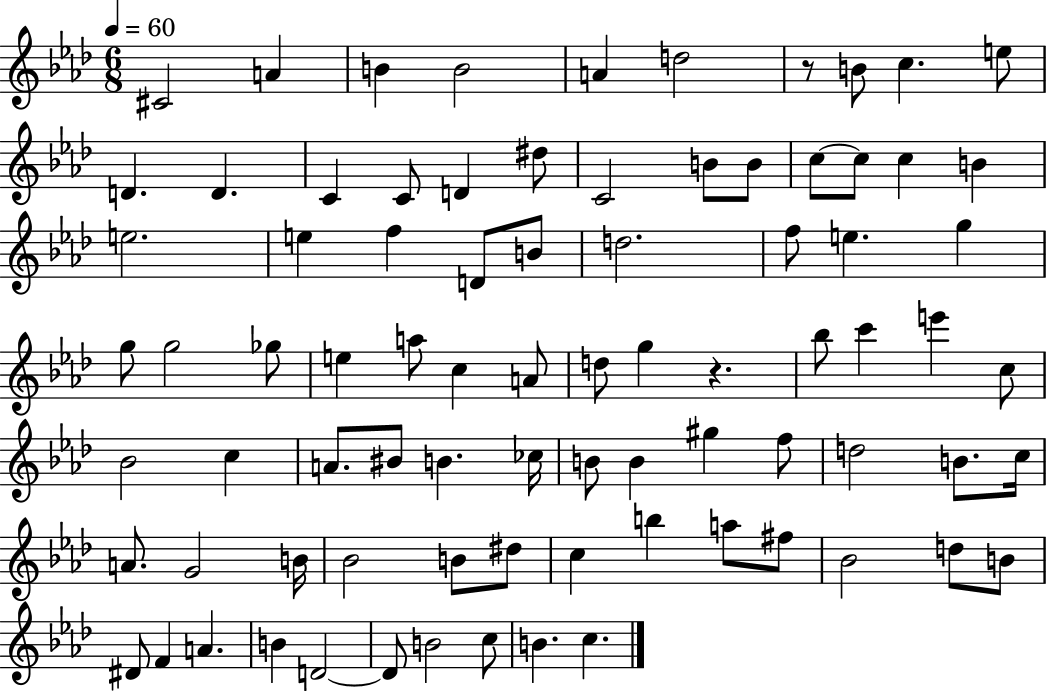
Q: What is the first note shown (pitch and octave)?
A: C#4